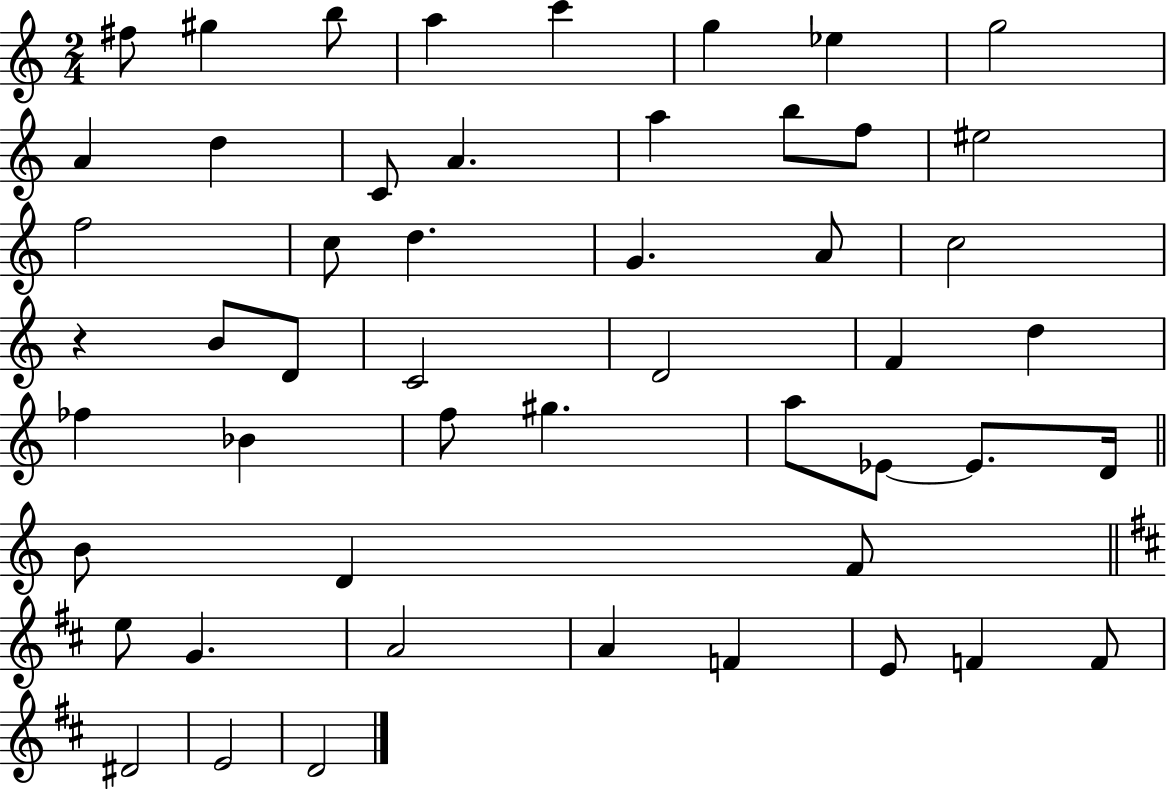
F#5/e G#5/q B5/e A5/q C6/q G5/q Eb5/q G5/h A4/q D5/q C4/e A4/q. A5/q B5/e F5/e E#5/h F5/h C5/e D5/q. G4/q. A4/e C5/h R/q B4/e D4/e C4/h D4/h F4/q D5/q Fb5/q Bb4/q F5/e G#5/q. A5/e Eb4/e Eb4/e. D4/s B4/e D4/q F4/e E5/e G4/q. A4/h A4/q F4/q E4/e F4/q F4/e D#4/h E4/h D4/h